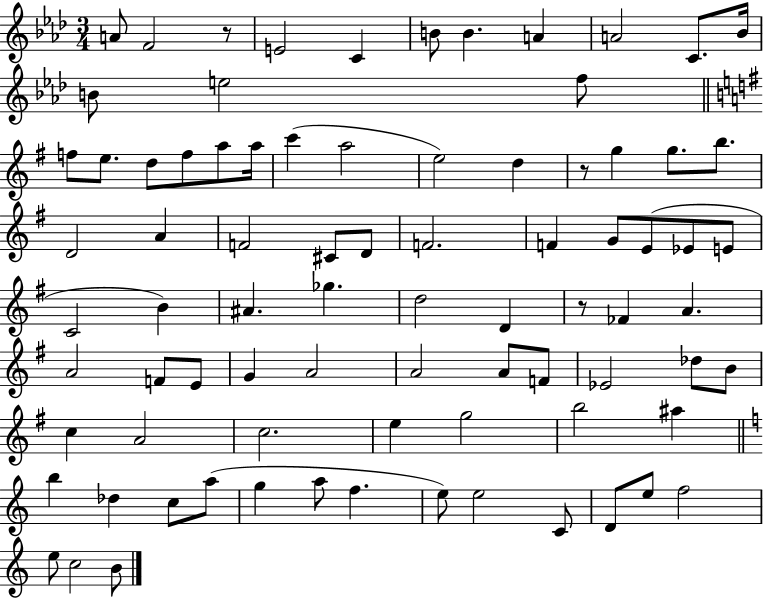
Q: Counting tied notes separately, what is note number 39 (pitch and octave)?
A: B4